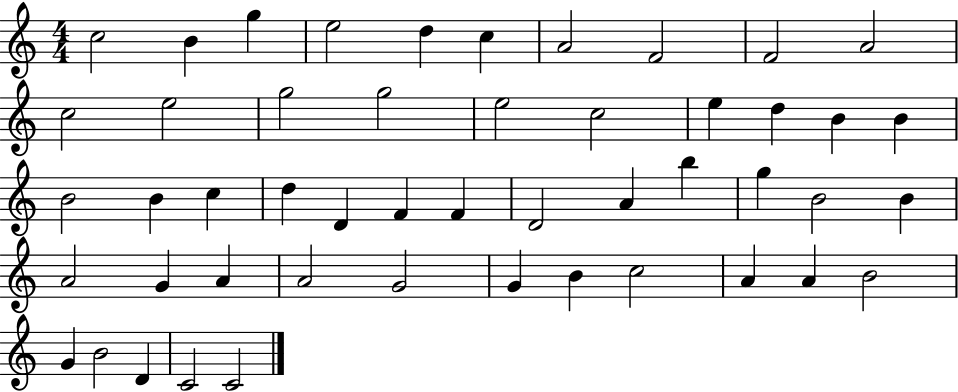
{
  \clef treble
  \numericTimeSignature
  \time 4/4
  \key c \major
  c''2 b'4 g''4 | e''2 d''4 c''4 | a'2 f'2 | f'2 a'2 | \break c''2 e''2 | g''2 g''2 | e''2 c''2 | e''4 d''4 b'4 b'4 | \break b'2 b'4 c''4 | d''4 d'4 f'4 f'4 | d'2 a'4 b''4 | g''4 b'2 b'4 | \break a'2 g'4 a'4 | a'2 g'2 | g'4 b'4 c''2 | a'4 a'4 b'2 | \break g'4 b'2 d'4 | c'2 c'2 | \bar "|."
}